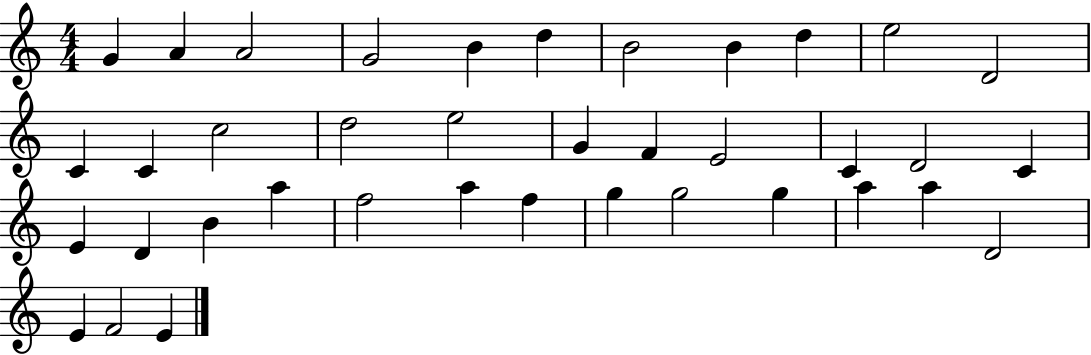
X:1
T:
M:4/4
L:1/8
K:C
G2 A2 A4 | G4 B2 d2 | B4 B2 d2 | e4 D4 |
C2 C2 c4 | d4 e4 | G2 F2 E4 | C2 D4 C2 |
E2 D2 B2 a2 | f4 a2 f2 | g2 g4 g2 | a2 a2 D4 |
E2 F4 E2 |]